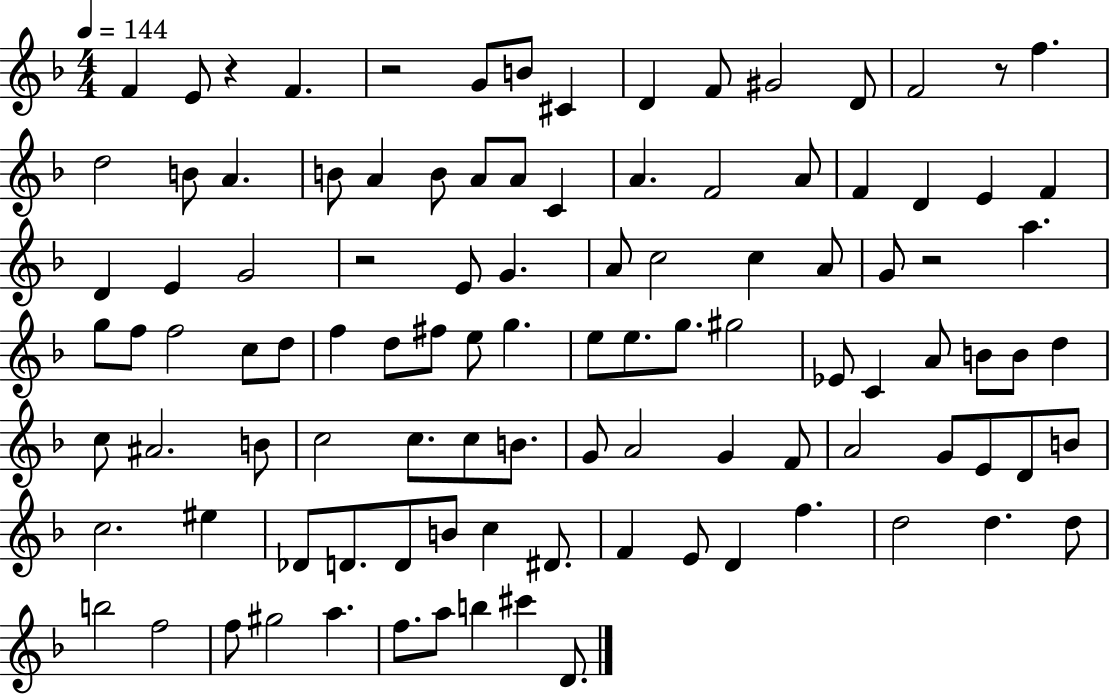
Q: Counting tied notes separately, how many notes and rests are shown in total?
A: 105